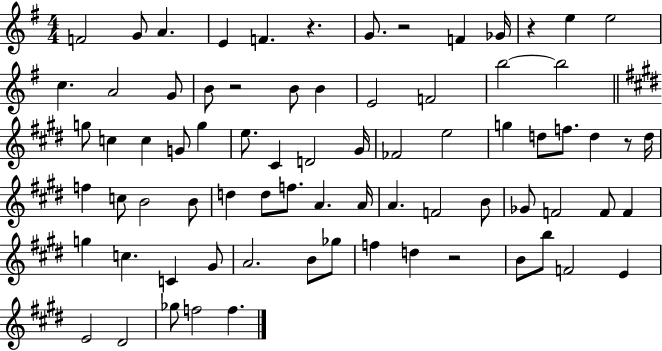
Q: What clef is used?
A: treble